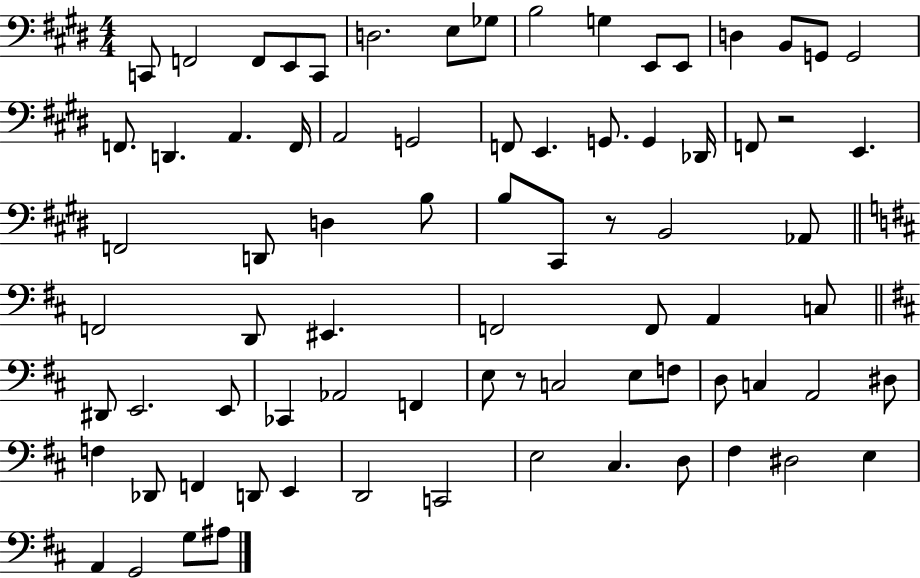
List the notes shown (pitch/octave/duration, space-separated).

C2/e F2/h F2/e E2/e C2/e D3/h. E3/e Gb3/e B3/h G3/q E2/e E2/e D3/q B2/e G2/e G2/h F2/e. D2/q. A2/q. F2/s A2/h G2/h F2/e E2/q. G2/e. G2/q Db2/s F2/e R/h E2/q. F2/h D2/e D3/q B3/e B3/e C#2/e R/e B2/h Ab2/e F2/h D2/e E#2/q. F2/h F2/e A2/q C3/e D#2/e E2/h. E2/e Cb2/q Ab2/h F2/q E3/e R/e C3/h E3/e F3/e D3/e C3/q A2/h D#3/e F3/q Db2/e F2/q D2/e E2/q D2/h C2/h E3/h C#3/q. D3/e F#3/q D#3/h E3/q A2/q G2/h G3/e A#3/e